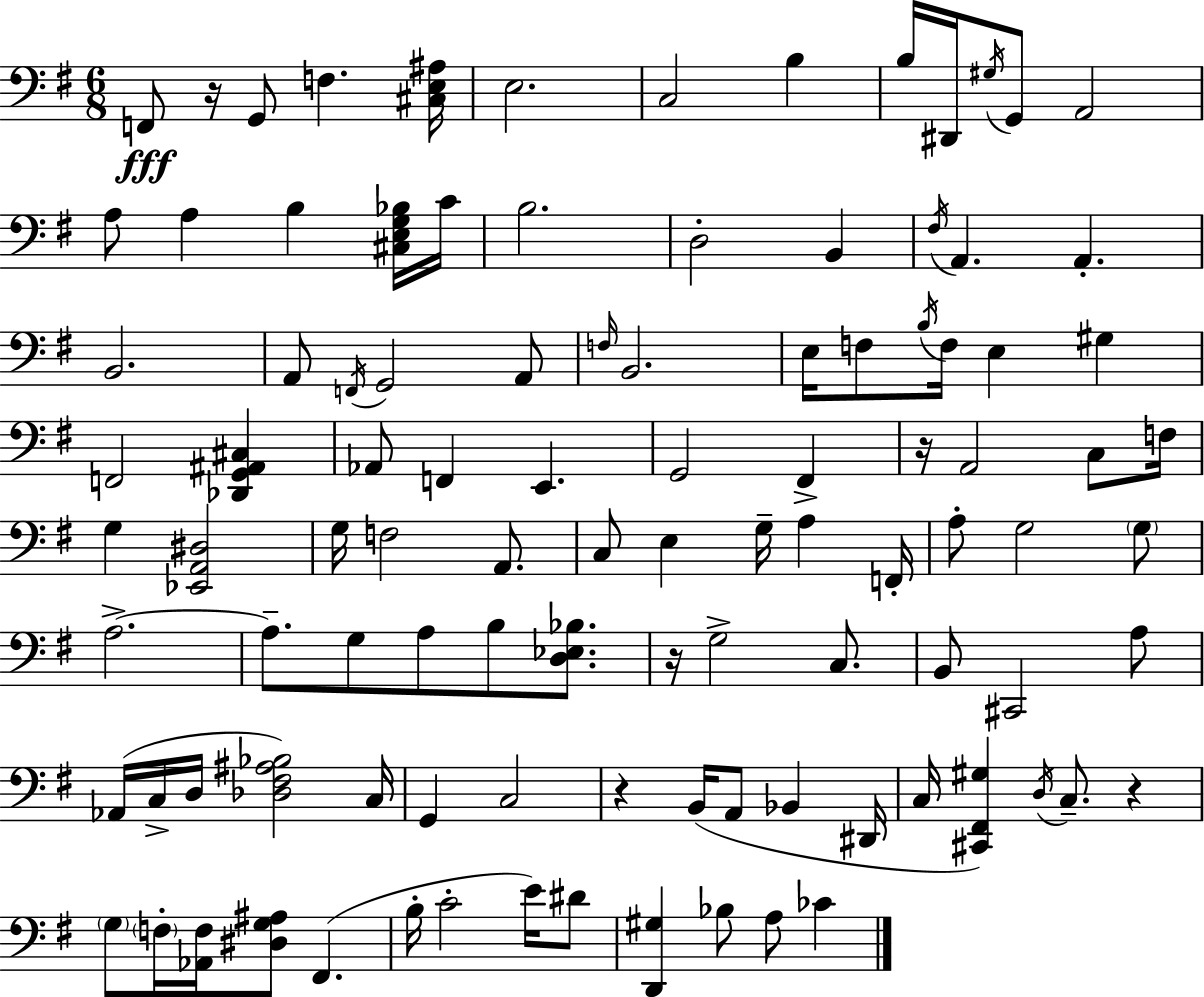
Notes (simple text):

F2/e R/s G2/e F3/q. [C#3,E3,A#3]/s E3/h. C3/h B3/q B3/s D#2/s {G#3/s} G2/e A2/h A3/e A3/q B3/q [C#3,E3,G3,Bb3]/s C4/s B3/h. D3/h B2/q {F#3/s} A2/q. A2/q. B2/h. A2/e {F2/s} G2/h A2/e {F3/s} B2/h. E3/s F3/e {B3/s} F3/s E3/q G#3/q F2/h [Db2,G2,A#2,C#3]/q Ab2/e F2/q E2/q. G2/h F#2/q R/s A2/h C3/e F3/s G3/q [Eb2,A2,D#3]/h G3/s F3/h A2/e. C3/e E3/q G3/s A3/q F2/s A3/e G3/h G3/e A3/h. A3/e. G3/e A3/e B3/e [D3,Eb3,Bb3]/e. R/s G3/h C3/e. B2/e C#2/h A3/e Ab2/s C3/s D3/s [Db3,F#3,A#3,Bb3]/h C3/s G2/q C3/h R/q B2/s A2/e Bb2/q D#2/s C3/s [C#2,F#2,G#3]/q {D3/s} C3/e. R/q G3/e F3/s [Ab2,F3]/s [D#3,G3,A#3]/e F#2/q. B3/s C4/h E4/s D#4/e [D2,G#3]/q Bb3/e A3/e Cb4/q